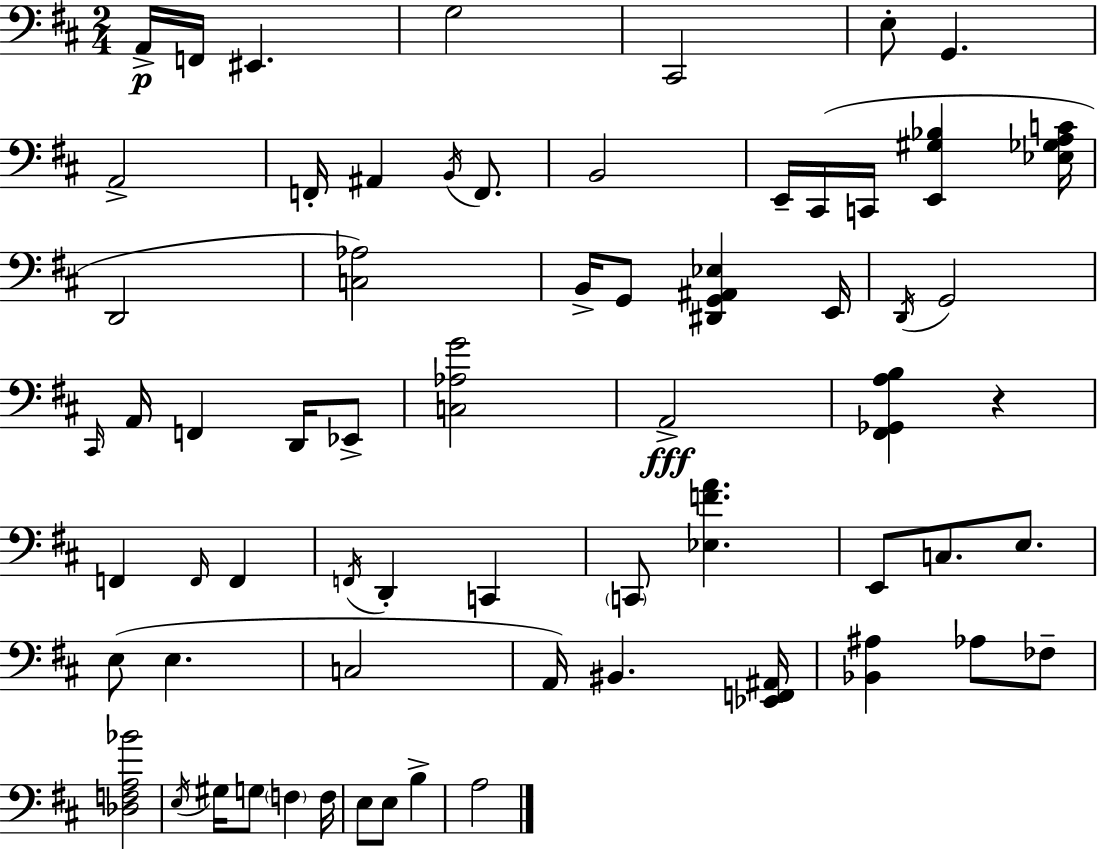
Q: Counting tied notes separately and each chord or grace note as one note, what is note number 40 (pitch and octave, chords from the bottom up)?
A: C2